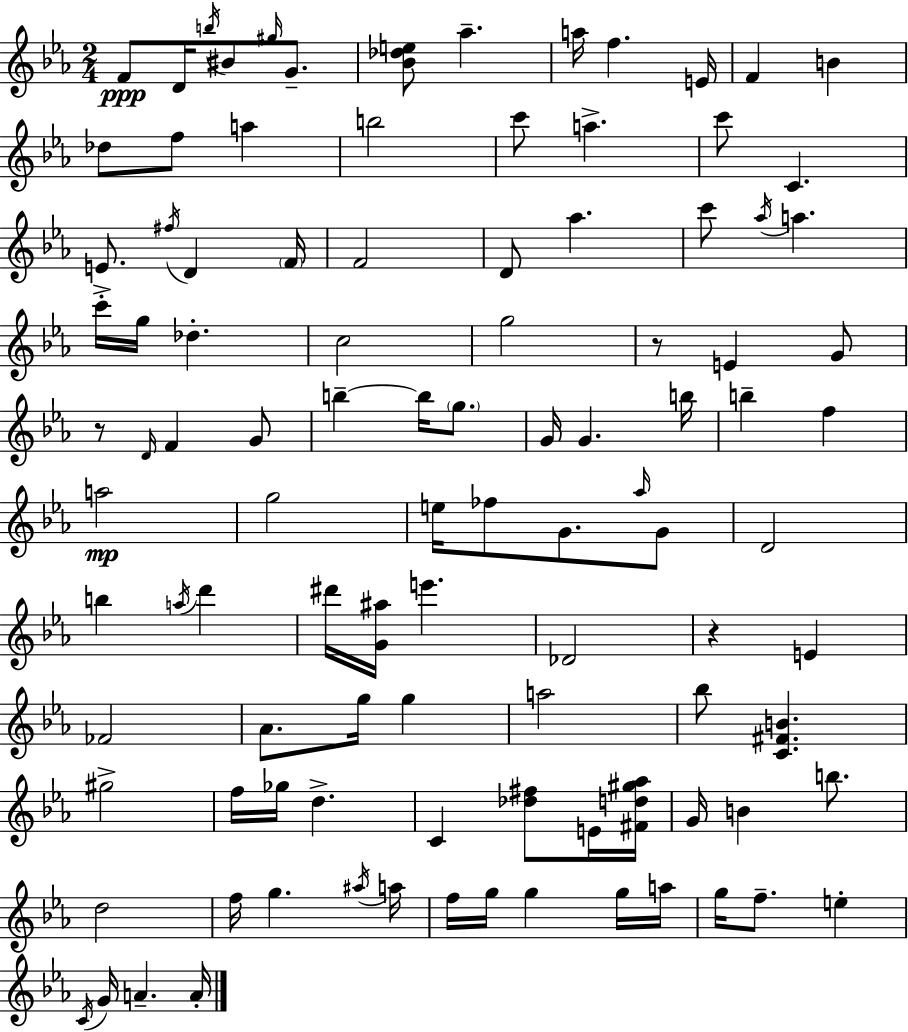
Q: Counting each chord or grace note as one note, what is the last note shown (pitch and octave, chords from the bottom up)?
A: A4